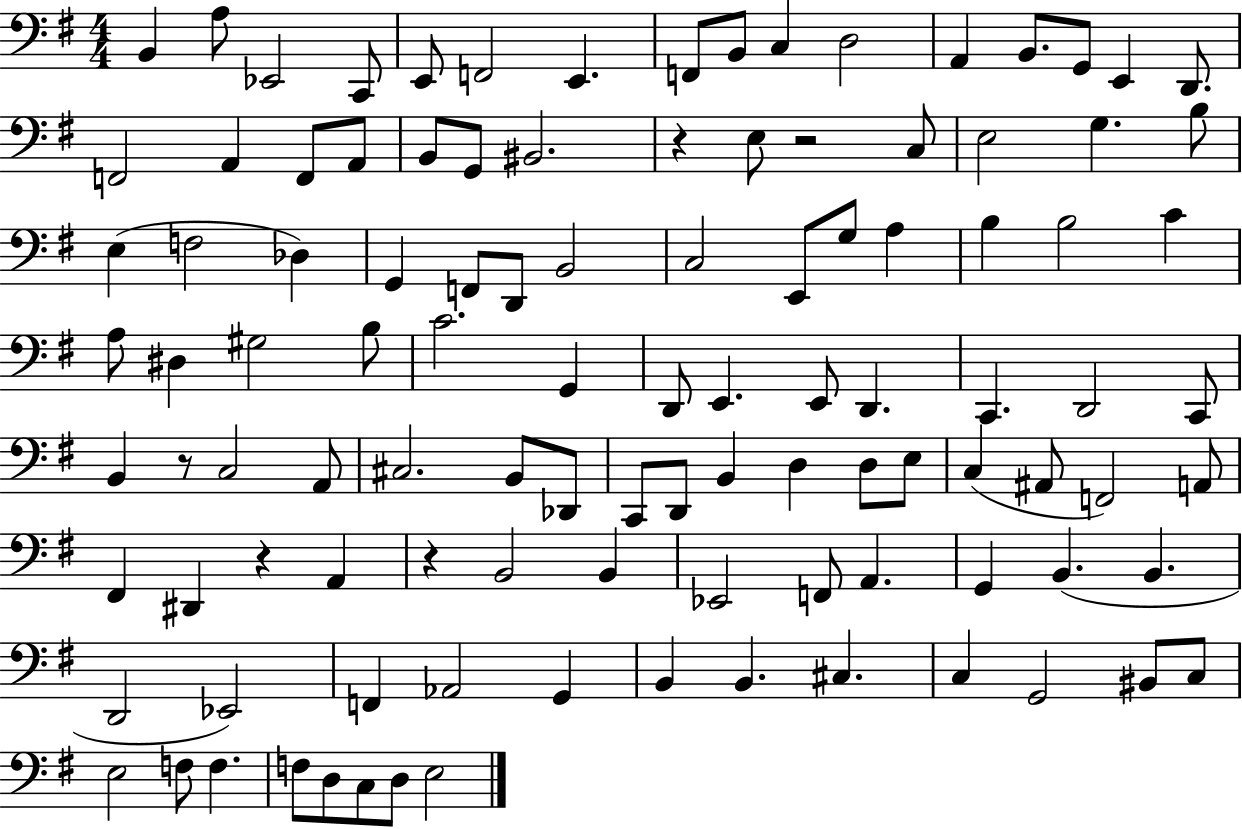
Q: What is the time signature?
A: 4/4